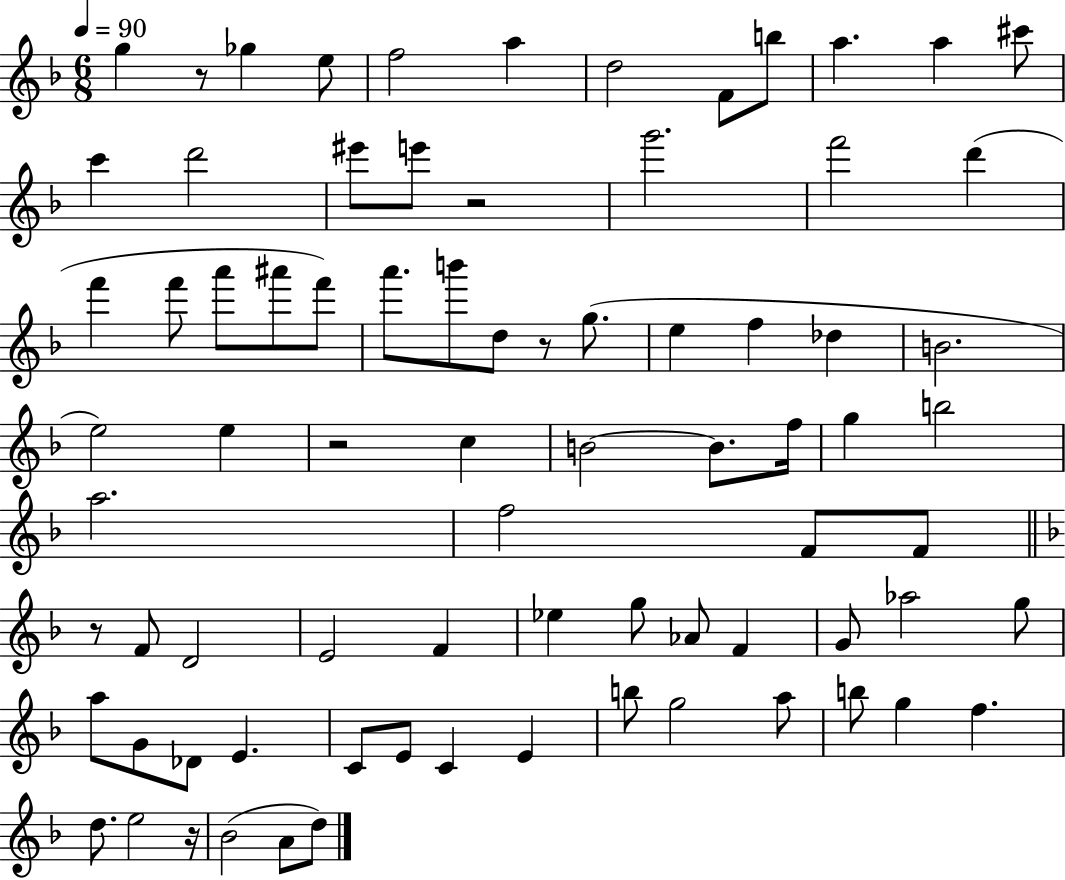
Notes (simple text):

G5/q R/e Gb5/q E5/e F5/h A5/q D5/h F4/e B5/e A5/q. A5/q C#6/e C6/q D6/h E#6/e E6/e R/h G6/h. F6/h D6/q F6/q F6/e A6/e A#6/e F6/e A6/e. B6/e D5/e R/e G5/e. E5/q F5/q Db5/q B4/h. E5/h E5/q R/h C5/q B4/h B4/e. F5/s G5/q B5/h A5/h. F5/h F4/e F4/e R/e F4/e D4/h E4/h F4/q Eb5/q G5/e Ab4/e F4/q G4/e Ab5/h G5/e A5/e G4/e Db4/e E4/q. C4/e E4/e C4/q E4/q B5/e G5/h A5/e B5/e G5/q F5/q. D5/e. E5/h R/s Bb4/h A4/e D5/e